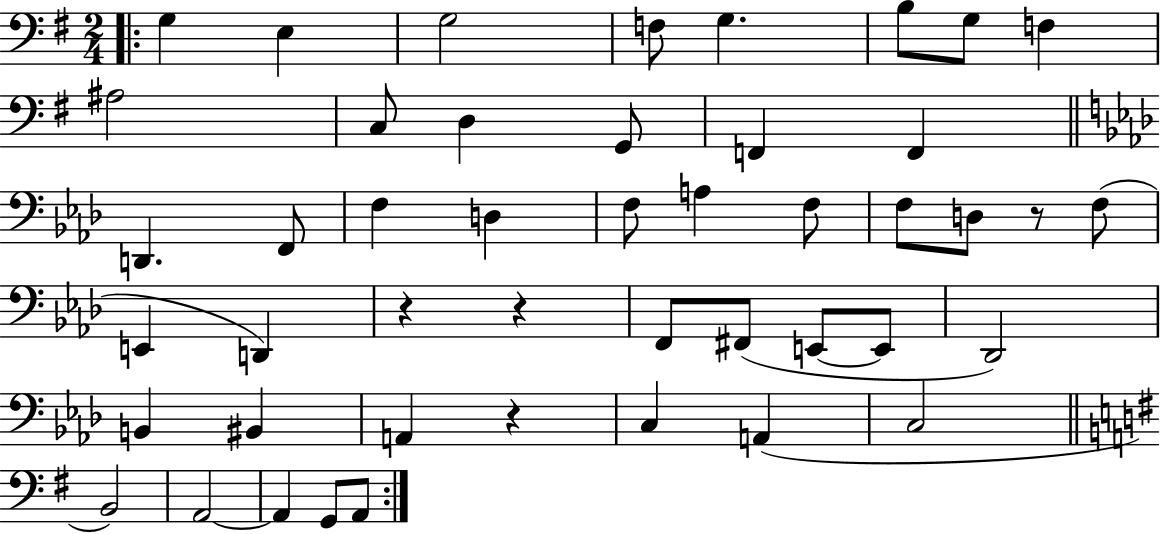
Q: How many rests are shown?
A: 4